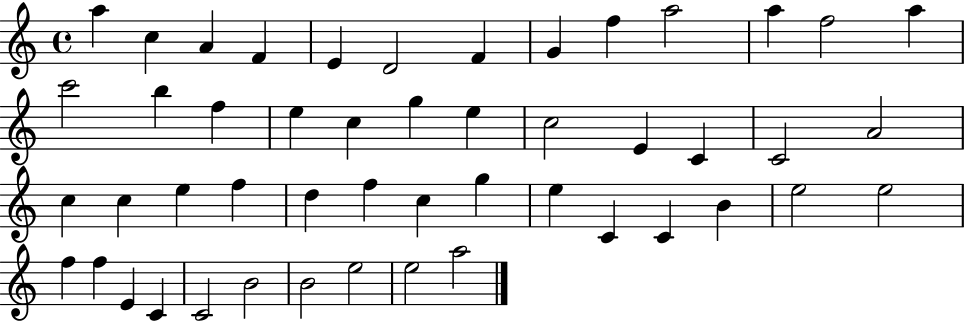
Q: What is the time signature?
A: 4/4